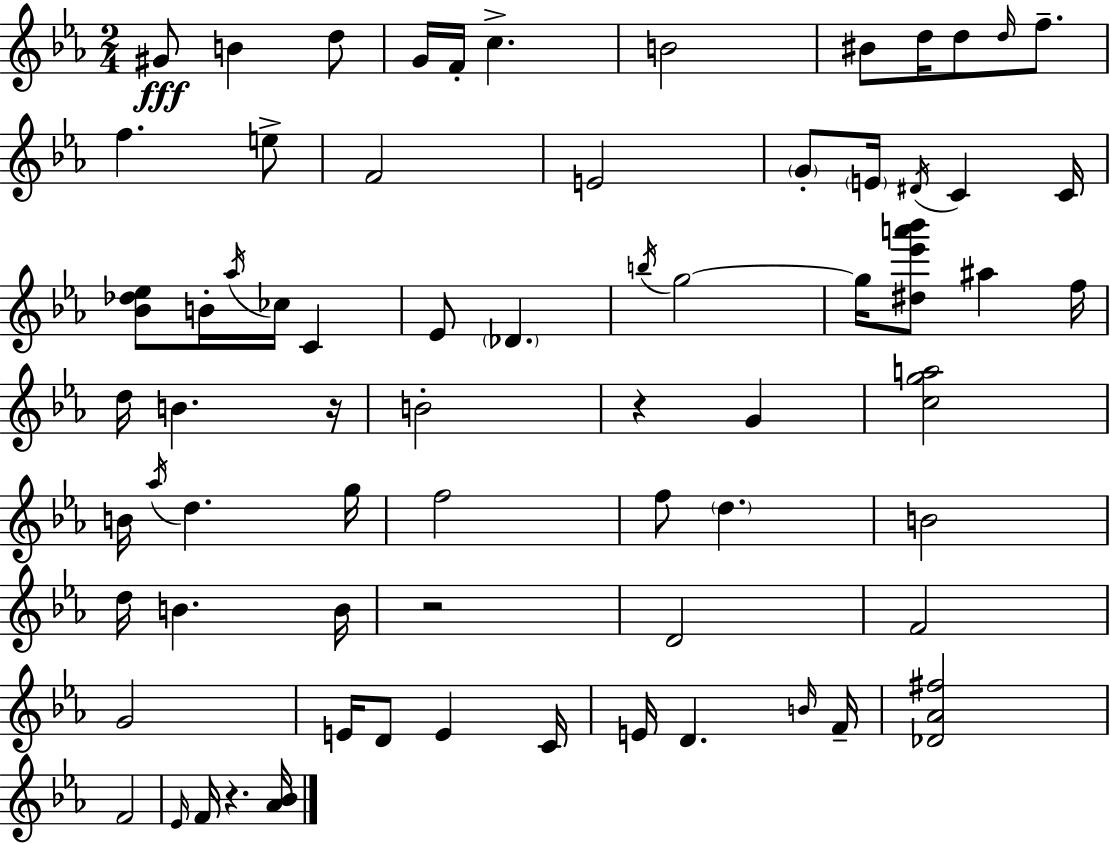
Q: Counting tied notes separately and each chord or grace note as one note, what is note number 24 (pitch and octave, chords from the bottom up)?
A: Ab5